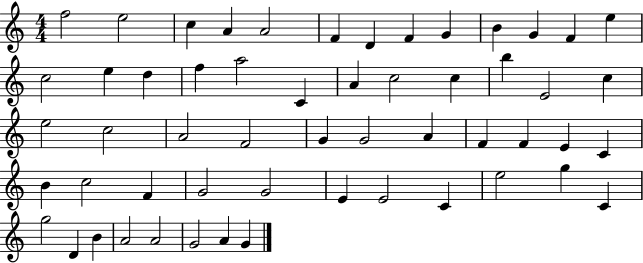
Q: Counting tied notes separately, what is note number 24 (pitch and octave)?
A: E4